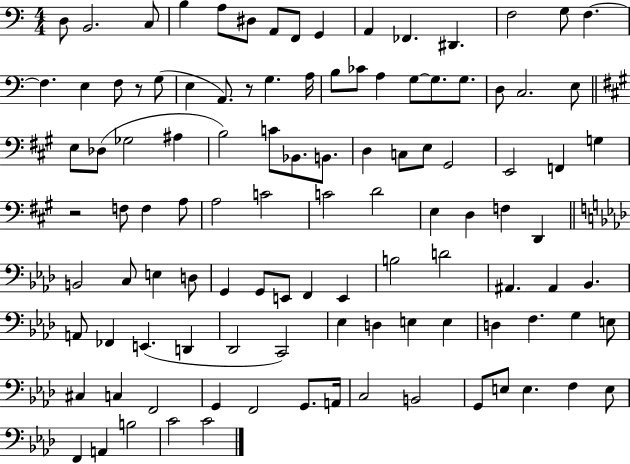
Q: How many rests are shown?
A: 3